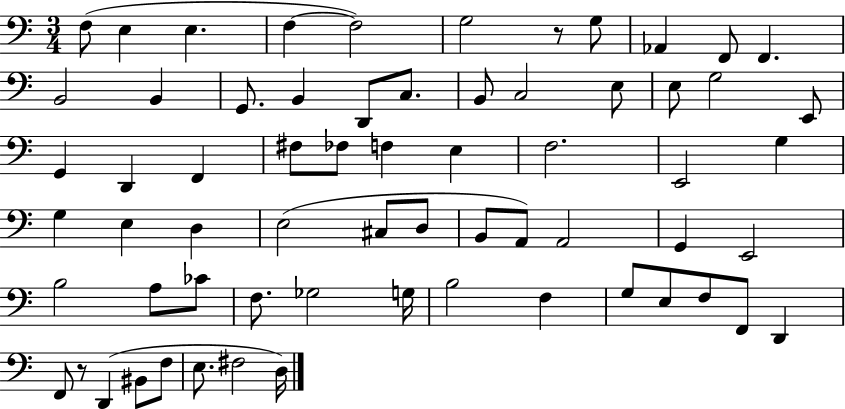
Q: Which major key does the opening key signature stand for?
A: C major